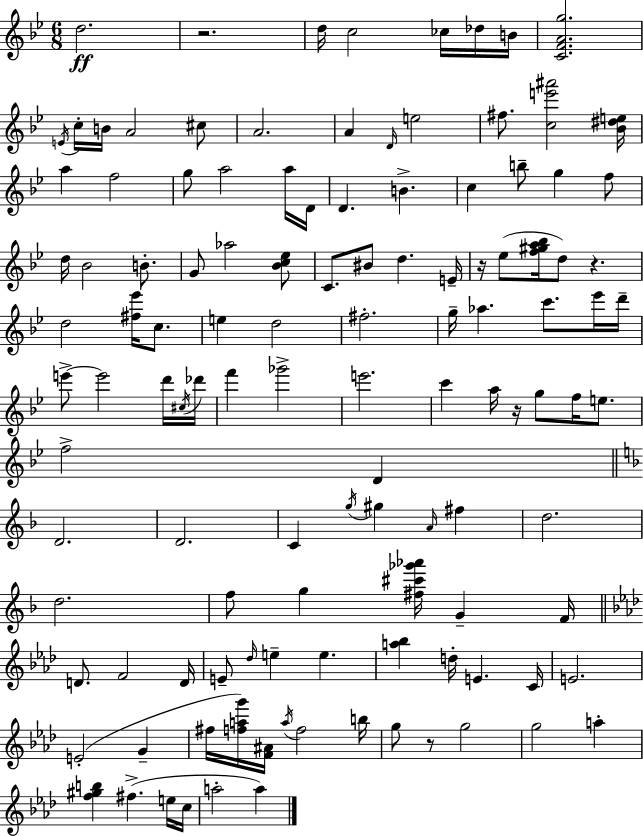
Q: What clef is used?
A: treble